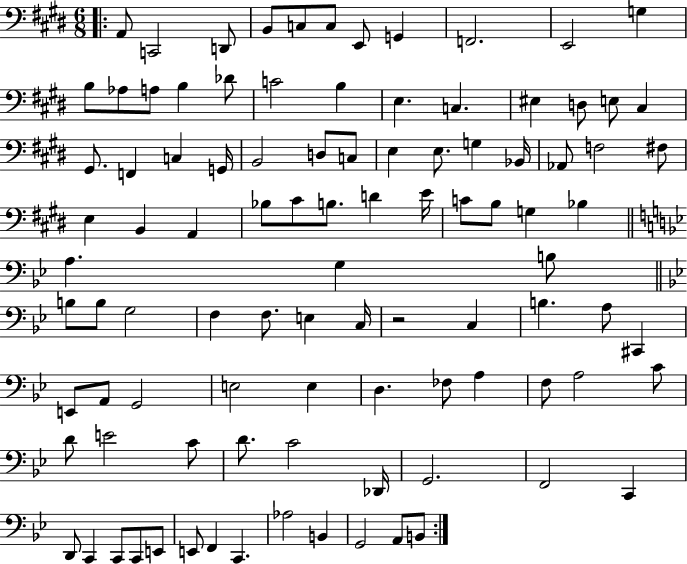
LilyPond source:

{
  \clef bass
  \numericTimeSignature
  \time 6/8
  \key e \major
  \repeat volta 2 { \bar ".|:" a,8 c,2 d,8 | b,8 c8 c8 e,8 g,4 | f,2. | e,2 g4 | \break b8 aes8 a8 b4 des'8 | c'2 b4 | e4. c4. | eis4 d8 e8 cis4 | \break gis,8. f,4 c4 g,16 | b,2 d8 c8 | e4 e8. g4 bes,16 | aes,8 f2 fis8 | \break e4 b,4 a,4 | bes8 cis'8 b8. d'4 e'16 | c'8 b8 g4 bes4 | \bar "||" \break \key bes \major a4. g4 b8 | \bar "||" \break \key bes \major b8 b8 g2 | f4 f8. e4 c16 | r2 c4 | b4. a8 cis,4 | \break e,8 a,8 g,2 | e2 e4 | d4. fes8 a4 | f8 a2 c'8 | \break d'8 e'2 c'8 | d'8. c'2 des,16 | g,2. | f,2 c,4 | \break d,8 c,4 c,8 c,8 e,8 | e,8 f,4 c,4. | aes2 b,4 | g,2 a,8 b,8 | \break }
}